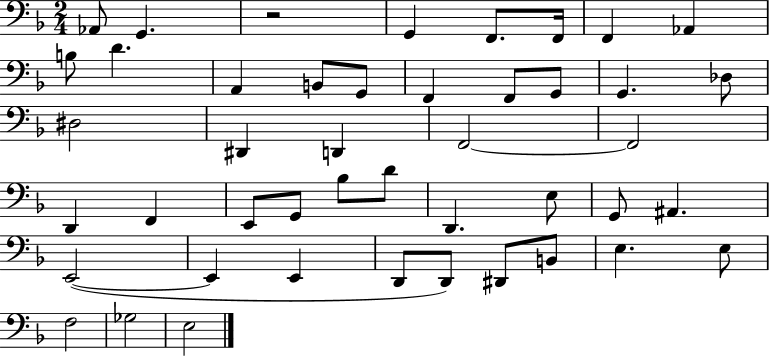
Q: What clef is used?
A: bass